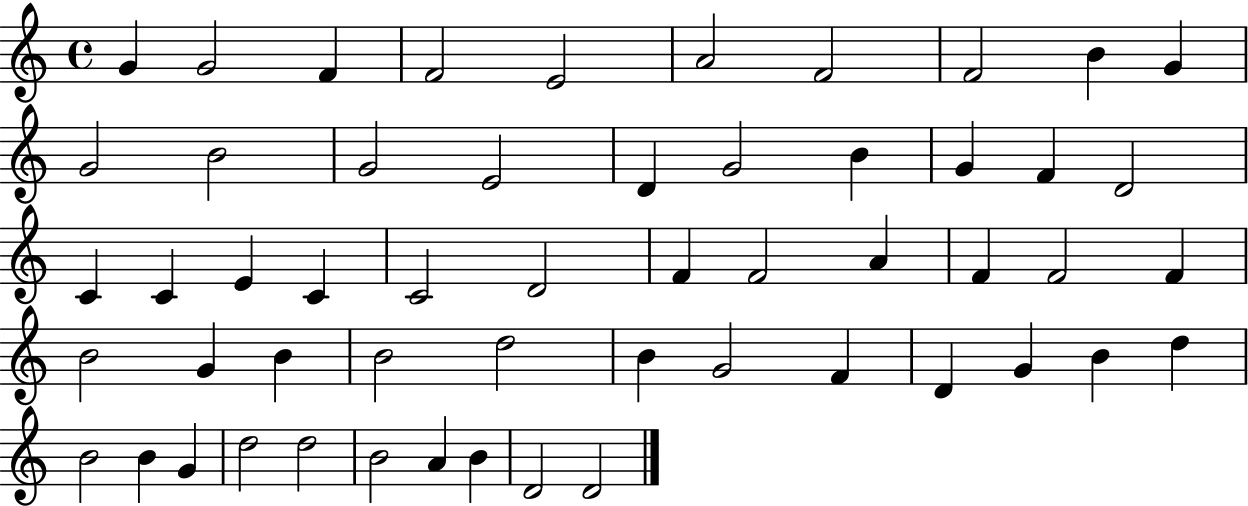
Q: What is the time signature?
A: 4/4